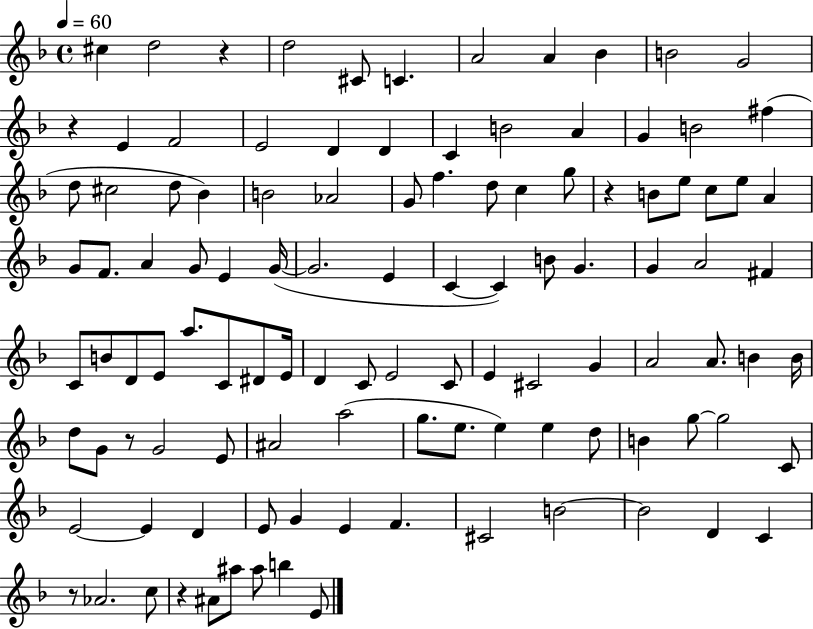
X:1
T:
M:C
L:1/8
Q:1/4=60
K:F
^c2 d4 z2 | d4 ^C =C3 | A4 A2 B2 | =B4 G4 |
z2 E2 F4 | E4 D2 D2 | C2 =B4 A2 | G2 =B4 (^f2 |
d ^c4 d B2) | =B4 _A4 | G f3 d c2 g | z2 =B e c e A2 |
G F3/2 A2 G E2 (G/2- | G6 E2 | C2- C2) =B G3 | G2 A4 ^F2 |
C =B D E a3/2 C ^D E/2 | D2 C E4 C | E2 ^C4 G2 | A4 A3/2 =B2 =B/2 |
d G z G4 E | ^A4 (=a4 | g3/2 e3/2 e2) e2 d | =B2 g- g4 C |
E4- E2 D2 | E G2 E2 F3 | ^C4 =B4- | =B4 D2 C2 |
z _A6 c | z2 ^A ^a ^a =b2 E |]